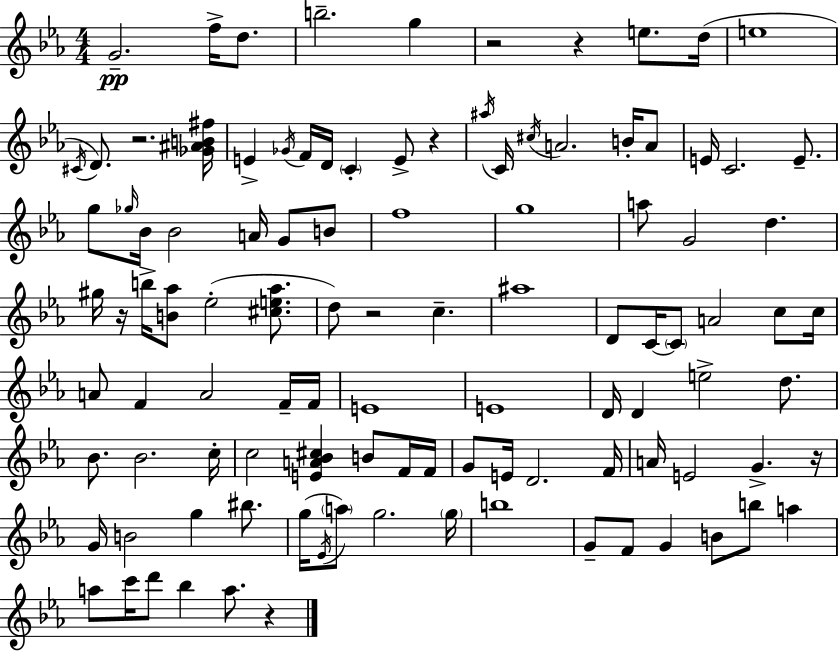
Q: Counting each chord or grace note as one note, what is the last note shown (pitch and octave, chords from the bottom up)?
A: A5